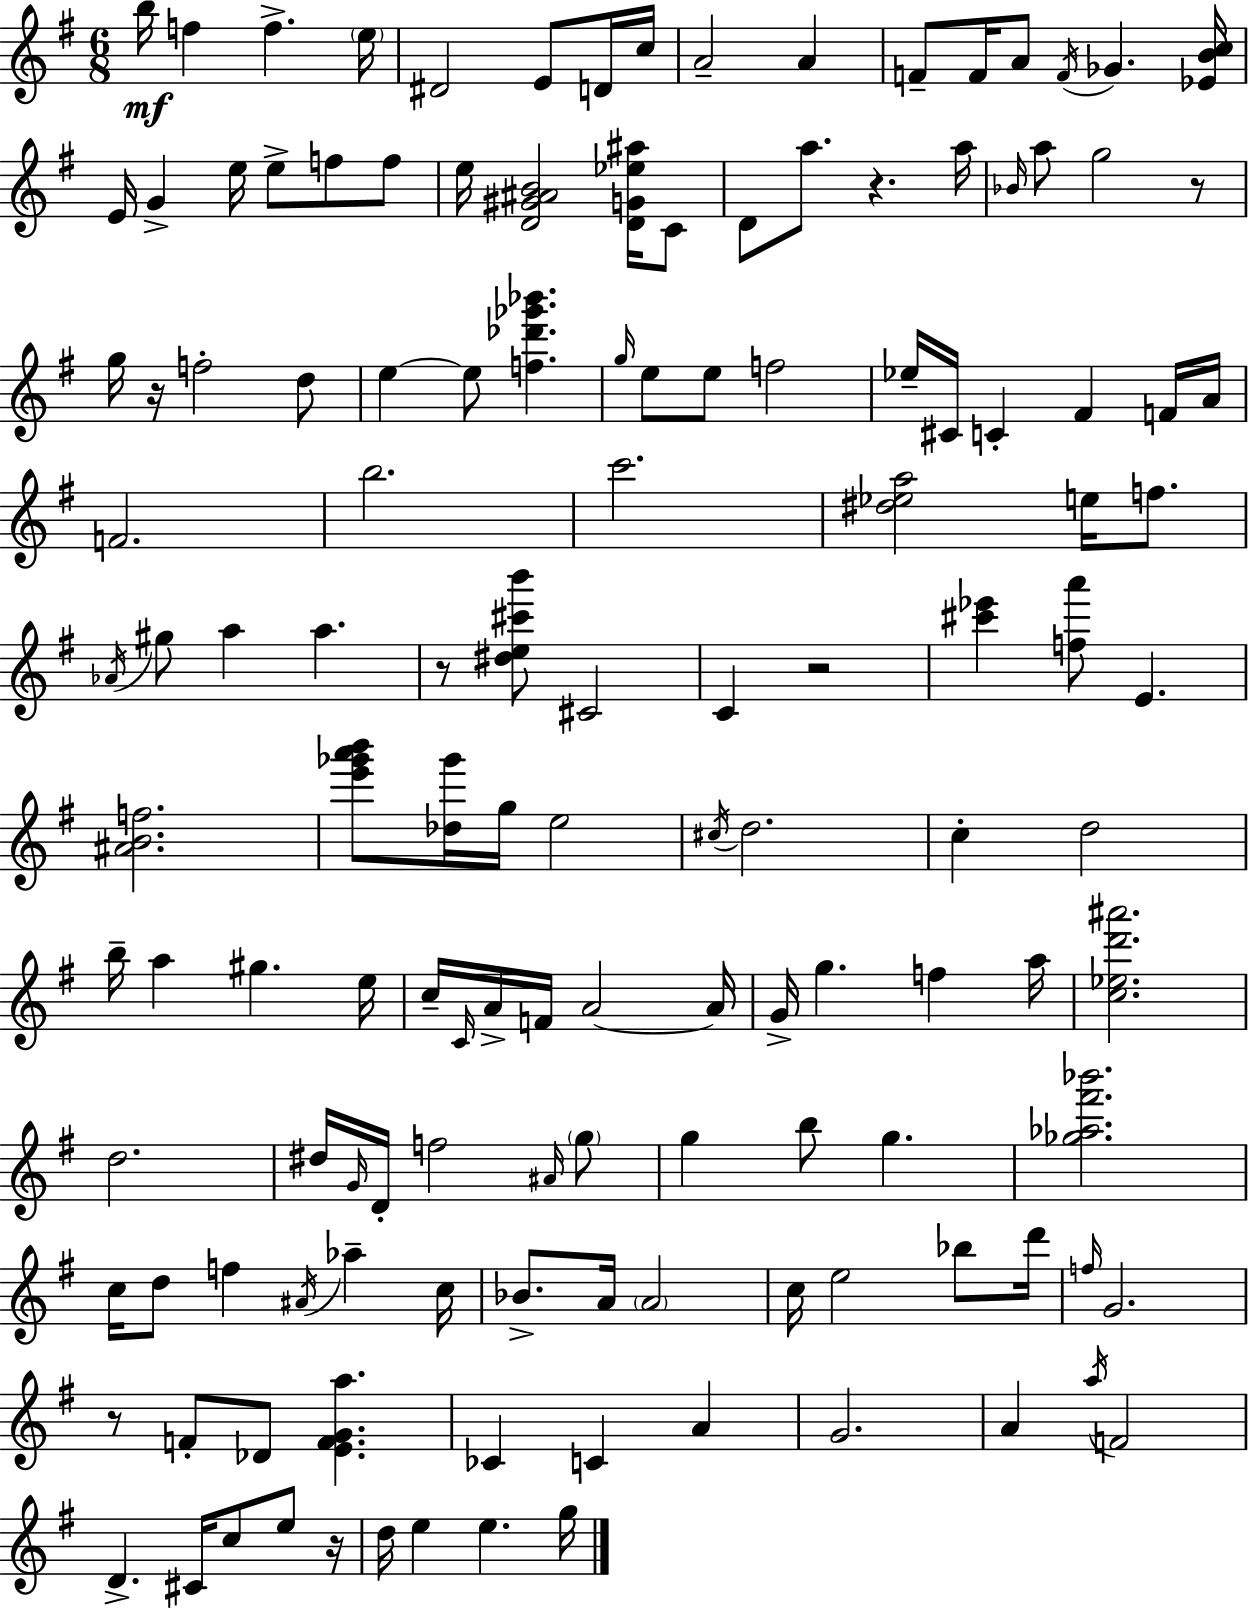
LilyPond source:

{
  \clef treble
  \numericTimeSignature
  \time 6/8
  \key g \major
  b''16\mf f''4 f''4.-> \parenthesize e''16 | dis'2 e'8 d'16 c''16 | a'2-- a'4 | f'8-- f'16 a'8 \acciaccatura { f'16 } ges'4. <ees' b' c''>16 | \break e'16 g'4-> e''16 e''8-> f''8 f''8 | e''16 <d' gis' ais' b'>2 <d' g' ees'' ais''>16 c'8 | d'8 a''8. r4. a''16 | \grace { bes'16 } a''8 g''2 r8 | \break g''16 r16 f''2-. d''8 | e''4~ e''8 <f'' des''' ges''' bes'''>4. | \grace { g''16 } e''8 e''8 f''2 | ees''16-- cis'16 c'4-. fis'4 f'16 a'16 | \break f'2. | b''2. | c'''2. | <dis'' ees'' a''>2 e''16 f''8. | \break \acciaccatura { aes'16 } gis''8 a''4 a''4. | r8 <dis'' e'' cis''' b'''>8 cis'2 | c'4 r2 | <cis''' ees'''>4 <f'' a'''>8 e'4. | \break <ais' b' f''>2. | <e''' ges''' a''' b'''>8 <des'' ges'''>16 g''16 e''2 | \acciaccatura { cis''16 } d''2. | c''4-. d''2 | \break b''16-- a''4 gis''4. e''16 | c''16-- \grace { c'16 } a'16-> f'16 a'2~ a'16 | g'16-> g''4. f''4 a''16 | <c'' ees'' d''' ais'''>2. | \break d''2. | dis''16 \grace { g'16 } d'16-. f''2 \grace { ais'16 } \parenthesize g''8 | g''4 b''8 g''4. | <ges'' aes'' fis''' bes'''>2. | \break c''16 d''8 f''4 \acciaccatura { ais'16 } aes''4-- c''16 | bes'8.-> a'16 \parenthesize a'2 | c''16 e''2 bes''8 d'''16 | \grace { f''16 } g'2. | \break r8 f'8-. des'8 <e' f' g' a''>4. | ces'4 c'4 a'4 | g'2. | a'4 \acciaccatura { a''16 } f'2 | \break d'4.-> cis'16 c''8 e''8 r16 | d''16 e''4 e''4. g''16 | \bar "|."
}